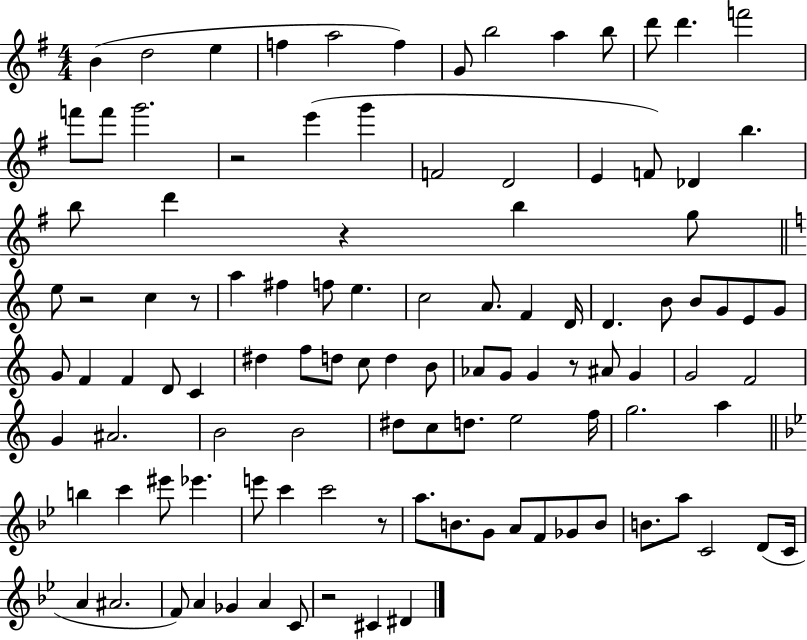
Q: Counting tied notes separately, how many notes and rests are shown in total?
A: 108